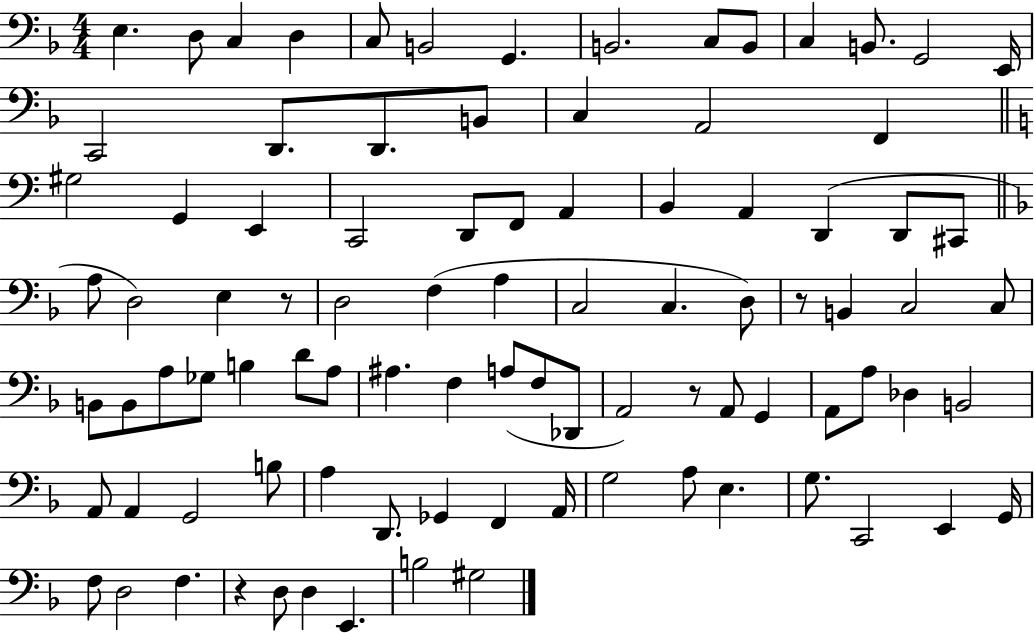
{
  \clef bass
  \numericTimeSignature
  \time 4/4
  \key f \major
  e4. d8 c4 d4 | c8 b,2 g,4. | b,2. c8 b,8 | c4 b,8. g,2 e,16 | \break c,2 d,8. d,8. b,8 | c4 a,2 f,4 | \bar "||" \break \key a \minor gis2 g,4 e,4 | c,2 d,8 f,8 a,4 | b,4 a,4 d,4( d,8 cis,8 | \bar "||" \break \key d \minor a8 d2) e4 r8 | d2 f4( a4 | c2 c4. d8) | r8 b,4 c2 c8 | \break b,8 b,8 a8 ges8 b4 d'8 a8 | ais4. f4 a8( f8 des,8 | a,2) r8 a,8 g,4 | a,8 a8 des4 b,2 | \break a,8 a,4 g,2 b8 | a4 d,8. ges,4 f,4 a,16 | g2 a8 e4. | g8. c,2 e,4 g,16 | \break f8 d2 f4. | r4 d8 d4 e,4. | b2 gis2 | \bar "|."
}